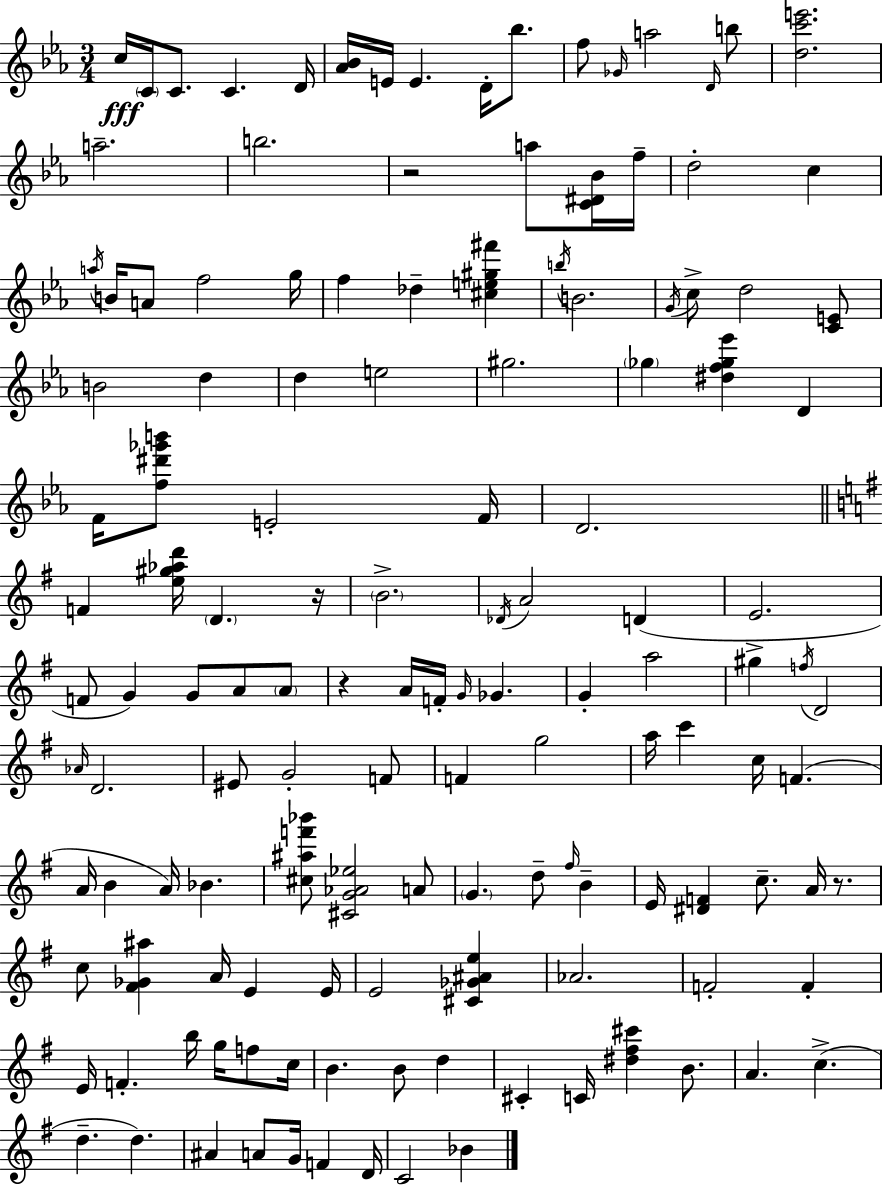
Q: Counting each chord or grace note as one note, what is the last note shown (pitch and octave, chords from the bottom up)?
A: Bb4